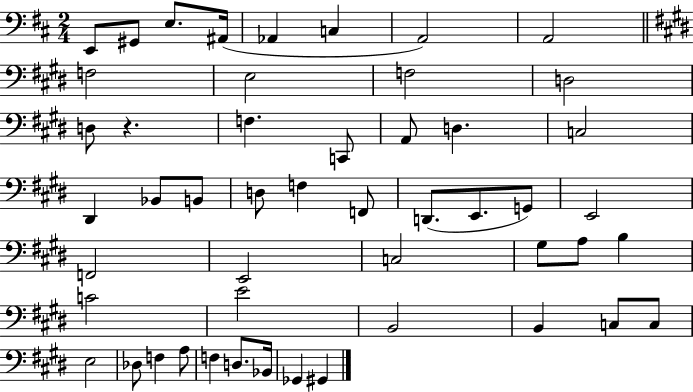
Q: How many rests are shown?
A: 1